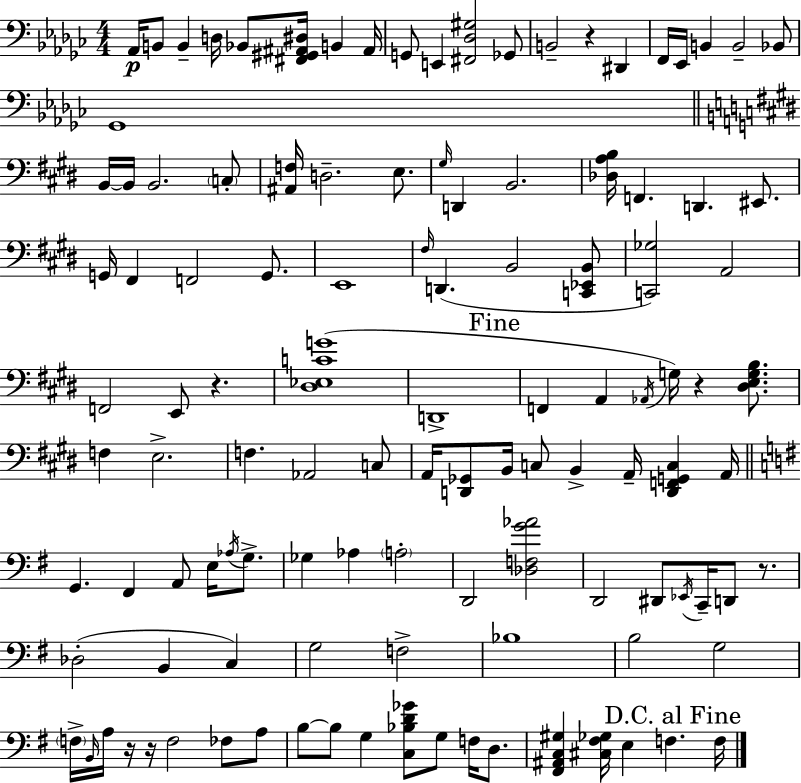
{
  \clef bass
  \numericTimeSignature
  \time 4/4
  \key ees \minor
  aes,16\p b,8 b,4-- d16 bes,8 <fis, gis, ais, dis>16 b,4 ais,16 | g,8 e,4 <fis, des gis>2 ges,8 | b,2-- r4 dis,4 | f,16 ees,16 b,4 b,2-- bes,8 | \break ges,1 | \bar "||" \break \key e \major b,16~ b,16 b,2. \parenthesize c8-. | <ais, f>16 d2.-- e8. | \grace { gis16 } d,4 b,2. | <des a b>16 f,4. d,4. eis,8. | \break g,16 fis,4 f,2 g,8. | e,1 | \grace { fis16 }( d,4. b,2 <c, ees, b,>8 | <c, ges>2) a,2 | \break f,2 e,8 r4. | <dis ees c' g'>1( | d,1-> | \once \override Score.RehearsalMark.break-visibility = #begin-of-line-invisible \once \override Score.RehearsalMark.self-alignment-X = #RIGHT \mark "Fine" f,4 a,4 \acciaccatura { aes,16 }) g16 r4 <dis e g b>8. | \break f4 e2.-> | f4. aes,2 c8 | a,16 <d, ges,>8 b,16 c8 b,4-> a,16-- <d, f, g, c>4 a,16 | \bar "||" \break \key e \minor g,4. fis,4 a,8 e16 \acciaccatura { aes16 } g8.-> | ges4 aes4 \parenthesize a2-. | d,2 <des f g' aes'>2 | d,2 dis,8 \acciaccatura { ees,16 } c,16-- d,8 r8. | \break des2-.( b,4 c4) | g2 f2-> | bes1 | b2 g2 | \break \parenthesize f16-> \grace { b,16 } a16 r16 r16 f2 fes8 a8 | b8~ b8 g4 <c bes d' ges'>8 g8 f16 d8. | <fis, ais, c gis>4 <cis fis ges>16 e4 f4. f16 | \once \override Score.RehearsalMark.break-visibility = #begin-of-line-invisible \once \override Score.RehearsalMark.self-alignment-X = #RIGHT \mark "D.C. al Fine" \bar "|."
}